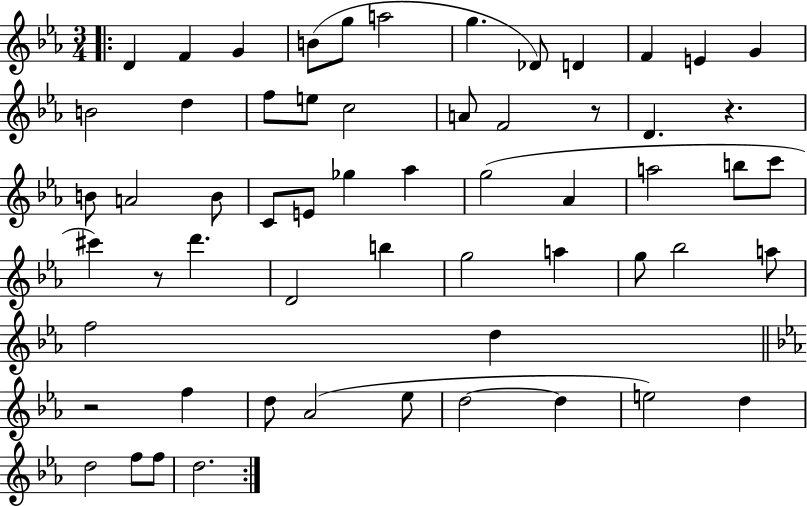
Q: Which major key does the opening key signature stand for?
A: Eb major